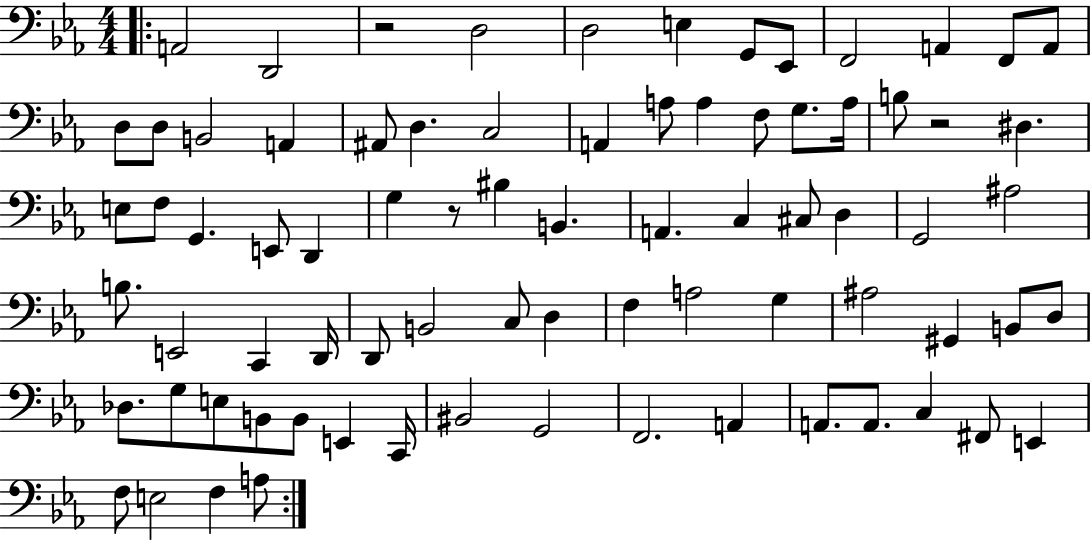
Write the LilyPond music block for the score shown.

{
  \clef bass
  \numericTimeSignature
  \time 4/4
  \key ees \major
  \repeat volta 2 { \bar ".|:" a,2 d,2 | r2 d2 | d2 e4 g,8 ees,8 | f,2 a,4 f,8 a,8 | \break d8 d8 b,2 a,4 | ais,8 d4. c2 | a,4 a8 a4 f8 g8. a16 | b8 r2 dis4. | \break e8 f8 g,4. e,8 d,4 | g4 r8 bis4 b,4. | a,4. c4 cis8 d4 | g,2 ais2 | \break b8. e,2 c,4 d,16 | d,8 b,2 c8 d4 | f4 a2 g4 | ais2 gis,4 b,8 d8 | \break des8. g8 e8 b,8 b,8 e,4 c,16 | bis,2 g,2 | f,2. a,4 | a,8. a,8. c4 fis,8 e,4 | \break f8 e2 f4 a8 | }
}